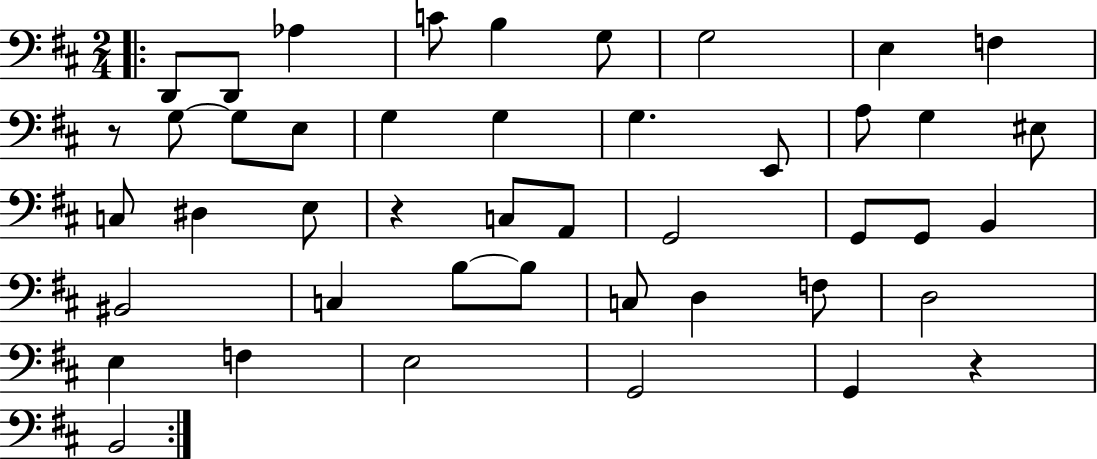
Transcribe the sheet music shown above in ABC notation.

X:1
T:
M:2/4
L:1/8
K:D clef=bass
|: D,, D,, _A,2 | =C B,2 G, | G,4 | E,2 =F,2 |
z G,- G, E, | G,2 G,2 | G,3 E,, | A, G,2 ^E, |
=C, ^D,2 E, | z2 =C, A,, | G,,4 | G,, G,, B,,2 |
^B,,4 | =C,2 B,- B, | =C, D,2 =F, | D,4 |
E,2 =F,2 | E,4 | G,,4 | G,,2 z2 |
B,,4 :|